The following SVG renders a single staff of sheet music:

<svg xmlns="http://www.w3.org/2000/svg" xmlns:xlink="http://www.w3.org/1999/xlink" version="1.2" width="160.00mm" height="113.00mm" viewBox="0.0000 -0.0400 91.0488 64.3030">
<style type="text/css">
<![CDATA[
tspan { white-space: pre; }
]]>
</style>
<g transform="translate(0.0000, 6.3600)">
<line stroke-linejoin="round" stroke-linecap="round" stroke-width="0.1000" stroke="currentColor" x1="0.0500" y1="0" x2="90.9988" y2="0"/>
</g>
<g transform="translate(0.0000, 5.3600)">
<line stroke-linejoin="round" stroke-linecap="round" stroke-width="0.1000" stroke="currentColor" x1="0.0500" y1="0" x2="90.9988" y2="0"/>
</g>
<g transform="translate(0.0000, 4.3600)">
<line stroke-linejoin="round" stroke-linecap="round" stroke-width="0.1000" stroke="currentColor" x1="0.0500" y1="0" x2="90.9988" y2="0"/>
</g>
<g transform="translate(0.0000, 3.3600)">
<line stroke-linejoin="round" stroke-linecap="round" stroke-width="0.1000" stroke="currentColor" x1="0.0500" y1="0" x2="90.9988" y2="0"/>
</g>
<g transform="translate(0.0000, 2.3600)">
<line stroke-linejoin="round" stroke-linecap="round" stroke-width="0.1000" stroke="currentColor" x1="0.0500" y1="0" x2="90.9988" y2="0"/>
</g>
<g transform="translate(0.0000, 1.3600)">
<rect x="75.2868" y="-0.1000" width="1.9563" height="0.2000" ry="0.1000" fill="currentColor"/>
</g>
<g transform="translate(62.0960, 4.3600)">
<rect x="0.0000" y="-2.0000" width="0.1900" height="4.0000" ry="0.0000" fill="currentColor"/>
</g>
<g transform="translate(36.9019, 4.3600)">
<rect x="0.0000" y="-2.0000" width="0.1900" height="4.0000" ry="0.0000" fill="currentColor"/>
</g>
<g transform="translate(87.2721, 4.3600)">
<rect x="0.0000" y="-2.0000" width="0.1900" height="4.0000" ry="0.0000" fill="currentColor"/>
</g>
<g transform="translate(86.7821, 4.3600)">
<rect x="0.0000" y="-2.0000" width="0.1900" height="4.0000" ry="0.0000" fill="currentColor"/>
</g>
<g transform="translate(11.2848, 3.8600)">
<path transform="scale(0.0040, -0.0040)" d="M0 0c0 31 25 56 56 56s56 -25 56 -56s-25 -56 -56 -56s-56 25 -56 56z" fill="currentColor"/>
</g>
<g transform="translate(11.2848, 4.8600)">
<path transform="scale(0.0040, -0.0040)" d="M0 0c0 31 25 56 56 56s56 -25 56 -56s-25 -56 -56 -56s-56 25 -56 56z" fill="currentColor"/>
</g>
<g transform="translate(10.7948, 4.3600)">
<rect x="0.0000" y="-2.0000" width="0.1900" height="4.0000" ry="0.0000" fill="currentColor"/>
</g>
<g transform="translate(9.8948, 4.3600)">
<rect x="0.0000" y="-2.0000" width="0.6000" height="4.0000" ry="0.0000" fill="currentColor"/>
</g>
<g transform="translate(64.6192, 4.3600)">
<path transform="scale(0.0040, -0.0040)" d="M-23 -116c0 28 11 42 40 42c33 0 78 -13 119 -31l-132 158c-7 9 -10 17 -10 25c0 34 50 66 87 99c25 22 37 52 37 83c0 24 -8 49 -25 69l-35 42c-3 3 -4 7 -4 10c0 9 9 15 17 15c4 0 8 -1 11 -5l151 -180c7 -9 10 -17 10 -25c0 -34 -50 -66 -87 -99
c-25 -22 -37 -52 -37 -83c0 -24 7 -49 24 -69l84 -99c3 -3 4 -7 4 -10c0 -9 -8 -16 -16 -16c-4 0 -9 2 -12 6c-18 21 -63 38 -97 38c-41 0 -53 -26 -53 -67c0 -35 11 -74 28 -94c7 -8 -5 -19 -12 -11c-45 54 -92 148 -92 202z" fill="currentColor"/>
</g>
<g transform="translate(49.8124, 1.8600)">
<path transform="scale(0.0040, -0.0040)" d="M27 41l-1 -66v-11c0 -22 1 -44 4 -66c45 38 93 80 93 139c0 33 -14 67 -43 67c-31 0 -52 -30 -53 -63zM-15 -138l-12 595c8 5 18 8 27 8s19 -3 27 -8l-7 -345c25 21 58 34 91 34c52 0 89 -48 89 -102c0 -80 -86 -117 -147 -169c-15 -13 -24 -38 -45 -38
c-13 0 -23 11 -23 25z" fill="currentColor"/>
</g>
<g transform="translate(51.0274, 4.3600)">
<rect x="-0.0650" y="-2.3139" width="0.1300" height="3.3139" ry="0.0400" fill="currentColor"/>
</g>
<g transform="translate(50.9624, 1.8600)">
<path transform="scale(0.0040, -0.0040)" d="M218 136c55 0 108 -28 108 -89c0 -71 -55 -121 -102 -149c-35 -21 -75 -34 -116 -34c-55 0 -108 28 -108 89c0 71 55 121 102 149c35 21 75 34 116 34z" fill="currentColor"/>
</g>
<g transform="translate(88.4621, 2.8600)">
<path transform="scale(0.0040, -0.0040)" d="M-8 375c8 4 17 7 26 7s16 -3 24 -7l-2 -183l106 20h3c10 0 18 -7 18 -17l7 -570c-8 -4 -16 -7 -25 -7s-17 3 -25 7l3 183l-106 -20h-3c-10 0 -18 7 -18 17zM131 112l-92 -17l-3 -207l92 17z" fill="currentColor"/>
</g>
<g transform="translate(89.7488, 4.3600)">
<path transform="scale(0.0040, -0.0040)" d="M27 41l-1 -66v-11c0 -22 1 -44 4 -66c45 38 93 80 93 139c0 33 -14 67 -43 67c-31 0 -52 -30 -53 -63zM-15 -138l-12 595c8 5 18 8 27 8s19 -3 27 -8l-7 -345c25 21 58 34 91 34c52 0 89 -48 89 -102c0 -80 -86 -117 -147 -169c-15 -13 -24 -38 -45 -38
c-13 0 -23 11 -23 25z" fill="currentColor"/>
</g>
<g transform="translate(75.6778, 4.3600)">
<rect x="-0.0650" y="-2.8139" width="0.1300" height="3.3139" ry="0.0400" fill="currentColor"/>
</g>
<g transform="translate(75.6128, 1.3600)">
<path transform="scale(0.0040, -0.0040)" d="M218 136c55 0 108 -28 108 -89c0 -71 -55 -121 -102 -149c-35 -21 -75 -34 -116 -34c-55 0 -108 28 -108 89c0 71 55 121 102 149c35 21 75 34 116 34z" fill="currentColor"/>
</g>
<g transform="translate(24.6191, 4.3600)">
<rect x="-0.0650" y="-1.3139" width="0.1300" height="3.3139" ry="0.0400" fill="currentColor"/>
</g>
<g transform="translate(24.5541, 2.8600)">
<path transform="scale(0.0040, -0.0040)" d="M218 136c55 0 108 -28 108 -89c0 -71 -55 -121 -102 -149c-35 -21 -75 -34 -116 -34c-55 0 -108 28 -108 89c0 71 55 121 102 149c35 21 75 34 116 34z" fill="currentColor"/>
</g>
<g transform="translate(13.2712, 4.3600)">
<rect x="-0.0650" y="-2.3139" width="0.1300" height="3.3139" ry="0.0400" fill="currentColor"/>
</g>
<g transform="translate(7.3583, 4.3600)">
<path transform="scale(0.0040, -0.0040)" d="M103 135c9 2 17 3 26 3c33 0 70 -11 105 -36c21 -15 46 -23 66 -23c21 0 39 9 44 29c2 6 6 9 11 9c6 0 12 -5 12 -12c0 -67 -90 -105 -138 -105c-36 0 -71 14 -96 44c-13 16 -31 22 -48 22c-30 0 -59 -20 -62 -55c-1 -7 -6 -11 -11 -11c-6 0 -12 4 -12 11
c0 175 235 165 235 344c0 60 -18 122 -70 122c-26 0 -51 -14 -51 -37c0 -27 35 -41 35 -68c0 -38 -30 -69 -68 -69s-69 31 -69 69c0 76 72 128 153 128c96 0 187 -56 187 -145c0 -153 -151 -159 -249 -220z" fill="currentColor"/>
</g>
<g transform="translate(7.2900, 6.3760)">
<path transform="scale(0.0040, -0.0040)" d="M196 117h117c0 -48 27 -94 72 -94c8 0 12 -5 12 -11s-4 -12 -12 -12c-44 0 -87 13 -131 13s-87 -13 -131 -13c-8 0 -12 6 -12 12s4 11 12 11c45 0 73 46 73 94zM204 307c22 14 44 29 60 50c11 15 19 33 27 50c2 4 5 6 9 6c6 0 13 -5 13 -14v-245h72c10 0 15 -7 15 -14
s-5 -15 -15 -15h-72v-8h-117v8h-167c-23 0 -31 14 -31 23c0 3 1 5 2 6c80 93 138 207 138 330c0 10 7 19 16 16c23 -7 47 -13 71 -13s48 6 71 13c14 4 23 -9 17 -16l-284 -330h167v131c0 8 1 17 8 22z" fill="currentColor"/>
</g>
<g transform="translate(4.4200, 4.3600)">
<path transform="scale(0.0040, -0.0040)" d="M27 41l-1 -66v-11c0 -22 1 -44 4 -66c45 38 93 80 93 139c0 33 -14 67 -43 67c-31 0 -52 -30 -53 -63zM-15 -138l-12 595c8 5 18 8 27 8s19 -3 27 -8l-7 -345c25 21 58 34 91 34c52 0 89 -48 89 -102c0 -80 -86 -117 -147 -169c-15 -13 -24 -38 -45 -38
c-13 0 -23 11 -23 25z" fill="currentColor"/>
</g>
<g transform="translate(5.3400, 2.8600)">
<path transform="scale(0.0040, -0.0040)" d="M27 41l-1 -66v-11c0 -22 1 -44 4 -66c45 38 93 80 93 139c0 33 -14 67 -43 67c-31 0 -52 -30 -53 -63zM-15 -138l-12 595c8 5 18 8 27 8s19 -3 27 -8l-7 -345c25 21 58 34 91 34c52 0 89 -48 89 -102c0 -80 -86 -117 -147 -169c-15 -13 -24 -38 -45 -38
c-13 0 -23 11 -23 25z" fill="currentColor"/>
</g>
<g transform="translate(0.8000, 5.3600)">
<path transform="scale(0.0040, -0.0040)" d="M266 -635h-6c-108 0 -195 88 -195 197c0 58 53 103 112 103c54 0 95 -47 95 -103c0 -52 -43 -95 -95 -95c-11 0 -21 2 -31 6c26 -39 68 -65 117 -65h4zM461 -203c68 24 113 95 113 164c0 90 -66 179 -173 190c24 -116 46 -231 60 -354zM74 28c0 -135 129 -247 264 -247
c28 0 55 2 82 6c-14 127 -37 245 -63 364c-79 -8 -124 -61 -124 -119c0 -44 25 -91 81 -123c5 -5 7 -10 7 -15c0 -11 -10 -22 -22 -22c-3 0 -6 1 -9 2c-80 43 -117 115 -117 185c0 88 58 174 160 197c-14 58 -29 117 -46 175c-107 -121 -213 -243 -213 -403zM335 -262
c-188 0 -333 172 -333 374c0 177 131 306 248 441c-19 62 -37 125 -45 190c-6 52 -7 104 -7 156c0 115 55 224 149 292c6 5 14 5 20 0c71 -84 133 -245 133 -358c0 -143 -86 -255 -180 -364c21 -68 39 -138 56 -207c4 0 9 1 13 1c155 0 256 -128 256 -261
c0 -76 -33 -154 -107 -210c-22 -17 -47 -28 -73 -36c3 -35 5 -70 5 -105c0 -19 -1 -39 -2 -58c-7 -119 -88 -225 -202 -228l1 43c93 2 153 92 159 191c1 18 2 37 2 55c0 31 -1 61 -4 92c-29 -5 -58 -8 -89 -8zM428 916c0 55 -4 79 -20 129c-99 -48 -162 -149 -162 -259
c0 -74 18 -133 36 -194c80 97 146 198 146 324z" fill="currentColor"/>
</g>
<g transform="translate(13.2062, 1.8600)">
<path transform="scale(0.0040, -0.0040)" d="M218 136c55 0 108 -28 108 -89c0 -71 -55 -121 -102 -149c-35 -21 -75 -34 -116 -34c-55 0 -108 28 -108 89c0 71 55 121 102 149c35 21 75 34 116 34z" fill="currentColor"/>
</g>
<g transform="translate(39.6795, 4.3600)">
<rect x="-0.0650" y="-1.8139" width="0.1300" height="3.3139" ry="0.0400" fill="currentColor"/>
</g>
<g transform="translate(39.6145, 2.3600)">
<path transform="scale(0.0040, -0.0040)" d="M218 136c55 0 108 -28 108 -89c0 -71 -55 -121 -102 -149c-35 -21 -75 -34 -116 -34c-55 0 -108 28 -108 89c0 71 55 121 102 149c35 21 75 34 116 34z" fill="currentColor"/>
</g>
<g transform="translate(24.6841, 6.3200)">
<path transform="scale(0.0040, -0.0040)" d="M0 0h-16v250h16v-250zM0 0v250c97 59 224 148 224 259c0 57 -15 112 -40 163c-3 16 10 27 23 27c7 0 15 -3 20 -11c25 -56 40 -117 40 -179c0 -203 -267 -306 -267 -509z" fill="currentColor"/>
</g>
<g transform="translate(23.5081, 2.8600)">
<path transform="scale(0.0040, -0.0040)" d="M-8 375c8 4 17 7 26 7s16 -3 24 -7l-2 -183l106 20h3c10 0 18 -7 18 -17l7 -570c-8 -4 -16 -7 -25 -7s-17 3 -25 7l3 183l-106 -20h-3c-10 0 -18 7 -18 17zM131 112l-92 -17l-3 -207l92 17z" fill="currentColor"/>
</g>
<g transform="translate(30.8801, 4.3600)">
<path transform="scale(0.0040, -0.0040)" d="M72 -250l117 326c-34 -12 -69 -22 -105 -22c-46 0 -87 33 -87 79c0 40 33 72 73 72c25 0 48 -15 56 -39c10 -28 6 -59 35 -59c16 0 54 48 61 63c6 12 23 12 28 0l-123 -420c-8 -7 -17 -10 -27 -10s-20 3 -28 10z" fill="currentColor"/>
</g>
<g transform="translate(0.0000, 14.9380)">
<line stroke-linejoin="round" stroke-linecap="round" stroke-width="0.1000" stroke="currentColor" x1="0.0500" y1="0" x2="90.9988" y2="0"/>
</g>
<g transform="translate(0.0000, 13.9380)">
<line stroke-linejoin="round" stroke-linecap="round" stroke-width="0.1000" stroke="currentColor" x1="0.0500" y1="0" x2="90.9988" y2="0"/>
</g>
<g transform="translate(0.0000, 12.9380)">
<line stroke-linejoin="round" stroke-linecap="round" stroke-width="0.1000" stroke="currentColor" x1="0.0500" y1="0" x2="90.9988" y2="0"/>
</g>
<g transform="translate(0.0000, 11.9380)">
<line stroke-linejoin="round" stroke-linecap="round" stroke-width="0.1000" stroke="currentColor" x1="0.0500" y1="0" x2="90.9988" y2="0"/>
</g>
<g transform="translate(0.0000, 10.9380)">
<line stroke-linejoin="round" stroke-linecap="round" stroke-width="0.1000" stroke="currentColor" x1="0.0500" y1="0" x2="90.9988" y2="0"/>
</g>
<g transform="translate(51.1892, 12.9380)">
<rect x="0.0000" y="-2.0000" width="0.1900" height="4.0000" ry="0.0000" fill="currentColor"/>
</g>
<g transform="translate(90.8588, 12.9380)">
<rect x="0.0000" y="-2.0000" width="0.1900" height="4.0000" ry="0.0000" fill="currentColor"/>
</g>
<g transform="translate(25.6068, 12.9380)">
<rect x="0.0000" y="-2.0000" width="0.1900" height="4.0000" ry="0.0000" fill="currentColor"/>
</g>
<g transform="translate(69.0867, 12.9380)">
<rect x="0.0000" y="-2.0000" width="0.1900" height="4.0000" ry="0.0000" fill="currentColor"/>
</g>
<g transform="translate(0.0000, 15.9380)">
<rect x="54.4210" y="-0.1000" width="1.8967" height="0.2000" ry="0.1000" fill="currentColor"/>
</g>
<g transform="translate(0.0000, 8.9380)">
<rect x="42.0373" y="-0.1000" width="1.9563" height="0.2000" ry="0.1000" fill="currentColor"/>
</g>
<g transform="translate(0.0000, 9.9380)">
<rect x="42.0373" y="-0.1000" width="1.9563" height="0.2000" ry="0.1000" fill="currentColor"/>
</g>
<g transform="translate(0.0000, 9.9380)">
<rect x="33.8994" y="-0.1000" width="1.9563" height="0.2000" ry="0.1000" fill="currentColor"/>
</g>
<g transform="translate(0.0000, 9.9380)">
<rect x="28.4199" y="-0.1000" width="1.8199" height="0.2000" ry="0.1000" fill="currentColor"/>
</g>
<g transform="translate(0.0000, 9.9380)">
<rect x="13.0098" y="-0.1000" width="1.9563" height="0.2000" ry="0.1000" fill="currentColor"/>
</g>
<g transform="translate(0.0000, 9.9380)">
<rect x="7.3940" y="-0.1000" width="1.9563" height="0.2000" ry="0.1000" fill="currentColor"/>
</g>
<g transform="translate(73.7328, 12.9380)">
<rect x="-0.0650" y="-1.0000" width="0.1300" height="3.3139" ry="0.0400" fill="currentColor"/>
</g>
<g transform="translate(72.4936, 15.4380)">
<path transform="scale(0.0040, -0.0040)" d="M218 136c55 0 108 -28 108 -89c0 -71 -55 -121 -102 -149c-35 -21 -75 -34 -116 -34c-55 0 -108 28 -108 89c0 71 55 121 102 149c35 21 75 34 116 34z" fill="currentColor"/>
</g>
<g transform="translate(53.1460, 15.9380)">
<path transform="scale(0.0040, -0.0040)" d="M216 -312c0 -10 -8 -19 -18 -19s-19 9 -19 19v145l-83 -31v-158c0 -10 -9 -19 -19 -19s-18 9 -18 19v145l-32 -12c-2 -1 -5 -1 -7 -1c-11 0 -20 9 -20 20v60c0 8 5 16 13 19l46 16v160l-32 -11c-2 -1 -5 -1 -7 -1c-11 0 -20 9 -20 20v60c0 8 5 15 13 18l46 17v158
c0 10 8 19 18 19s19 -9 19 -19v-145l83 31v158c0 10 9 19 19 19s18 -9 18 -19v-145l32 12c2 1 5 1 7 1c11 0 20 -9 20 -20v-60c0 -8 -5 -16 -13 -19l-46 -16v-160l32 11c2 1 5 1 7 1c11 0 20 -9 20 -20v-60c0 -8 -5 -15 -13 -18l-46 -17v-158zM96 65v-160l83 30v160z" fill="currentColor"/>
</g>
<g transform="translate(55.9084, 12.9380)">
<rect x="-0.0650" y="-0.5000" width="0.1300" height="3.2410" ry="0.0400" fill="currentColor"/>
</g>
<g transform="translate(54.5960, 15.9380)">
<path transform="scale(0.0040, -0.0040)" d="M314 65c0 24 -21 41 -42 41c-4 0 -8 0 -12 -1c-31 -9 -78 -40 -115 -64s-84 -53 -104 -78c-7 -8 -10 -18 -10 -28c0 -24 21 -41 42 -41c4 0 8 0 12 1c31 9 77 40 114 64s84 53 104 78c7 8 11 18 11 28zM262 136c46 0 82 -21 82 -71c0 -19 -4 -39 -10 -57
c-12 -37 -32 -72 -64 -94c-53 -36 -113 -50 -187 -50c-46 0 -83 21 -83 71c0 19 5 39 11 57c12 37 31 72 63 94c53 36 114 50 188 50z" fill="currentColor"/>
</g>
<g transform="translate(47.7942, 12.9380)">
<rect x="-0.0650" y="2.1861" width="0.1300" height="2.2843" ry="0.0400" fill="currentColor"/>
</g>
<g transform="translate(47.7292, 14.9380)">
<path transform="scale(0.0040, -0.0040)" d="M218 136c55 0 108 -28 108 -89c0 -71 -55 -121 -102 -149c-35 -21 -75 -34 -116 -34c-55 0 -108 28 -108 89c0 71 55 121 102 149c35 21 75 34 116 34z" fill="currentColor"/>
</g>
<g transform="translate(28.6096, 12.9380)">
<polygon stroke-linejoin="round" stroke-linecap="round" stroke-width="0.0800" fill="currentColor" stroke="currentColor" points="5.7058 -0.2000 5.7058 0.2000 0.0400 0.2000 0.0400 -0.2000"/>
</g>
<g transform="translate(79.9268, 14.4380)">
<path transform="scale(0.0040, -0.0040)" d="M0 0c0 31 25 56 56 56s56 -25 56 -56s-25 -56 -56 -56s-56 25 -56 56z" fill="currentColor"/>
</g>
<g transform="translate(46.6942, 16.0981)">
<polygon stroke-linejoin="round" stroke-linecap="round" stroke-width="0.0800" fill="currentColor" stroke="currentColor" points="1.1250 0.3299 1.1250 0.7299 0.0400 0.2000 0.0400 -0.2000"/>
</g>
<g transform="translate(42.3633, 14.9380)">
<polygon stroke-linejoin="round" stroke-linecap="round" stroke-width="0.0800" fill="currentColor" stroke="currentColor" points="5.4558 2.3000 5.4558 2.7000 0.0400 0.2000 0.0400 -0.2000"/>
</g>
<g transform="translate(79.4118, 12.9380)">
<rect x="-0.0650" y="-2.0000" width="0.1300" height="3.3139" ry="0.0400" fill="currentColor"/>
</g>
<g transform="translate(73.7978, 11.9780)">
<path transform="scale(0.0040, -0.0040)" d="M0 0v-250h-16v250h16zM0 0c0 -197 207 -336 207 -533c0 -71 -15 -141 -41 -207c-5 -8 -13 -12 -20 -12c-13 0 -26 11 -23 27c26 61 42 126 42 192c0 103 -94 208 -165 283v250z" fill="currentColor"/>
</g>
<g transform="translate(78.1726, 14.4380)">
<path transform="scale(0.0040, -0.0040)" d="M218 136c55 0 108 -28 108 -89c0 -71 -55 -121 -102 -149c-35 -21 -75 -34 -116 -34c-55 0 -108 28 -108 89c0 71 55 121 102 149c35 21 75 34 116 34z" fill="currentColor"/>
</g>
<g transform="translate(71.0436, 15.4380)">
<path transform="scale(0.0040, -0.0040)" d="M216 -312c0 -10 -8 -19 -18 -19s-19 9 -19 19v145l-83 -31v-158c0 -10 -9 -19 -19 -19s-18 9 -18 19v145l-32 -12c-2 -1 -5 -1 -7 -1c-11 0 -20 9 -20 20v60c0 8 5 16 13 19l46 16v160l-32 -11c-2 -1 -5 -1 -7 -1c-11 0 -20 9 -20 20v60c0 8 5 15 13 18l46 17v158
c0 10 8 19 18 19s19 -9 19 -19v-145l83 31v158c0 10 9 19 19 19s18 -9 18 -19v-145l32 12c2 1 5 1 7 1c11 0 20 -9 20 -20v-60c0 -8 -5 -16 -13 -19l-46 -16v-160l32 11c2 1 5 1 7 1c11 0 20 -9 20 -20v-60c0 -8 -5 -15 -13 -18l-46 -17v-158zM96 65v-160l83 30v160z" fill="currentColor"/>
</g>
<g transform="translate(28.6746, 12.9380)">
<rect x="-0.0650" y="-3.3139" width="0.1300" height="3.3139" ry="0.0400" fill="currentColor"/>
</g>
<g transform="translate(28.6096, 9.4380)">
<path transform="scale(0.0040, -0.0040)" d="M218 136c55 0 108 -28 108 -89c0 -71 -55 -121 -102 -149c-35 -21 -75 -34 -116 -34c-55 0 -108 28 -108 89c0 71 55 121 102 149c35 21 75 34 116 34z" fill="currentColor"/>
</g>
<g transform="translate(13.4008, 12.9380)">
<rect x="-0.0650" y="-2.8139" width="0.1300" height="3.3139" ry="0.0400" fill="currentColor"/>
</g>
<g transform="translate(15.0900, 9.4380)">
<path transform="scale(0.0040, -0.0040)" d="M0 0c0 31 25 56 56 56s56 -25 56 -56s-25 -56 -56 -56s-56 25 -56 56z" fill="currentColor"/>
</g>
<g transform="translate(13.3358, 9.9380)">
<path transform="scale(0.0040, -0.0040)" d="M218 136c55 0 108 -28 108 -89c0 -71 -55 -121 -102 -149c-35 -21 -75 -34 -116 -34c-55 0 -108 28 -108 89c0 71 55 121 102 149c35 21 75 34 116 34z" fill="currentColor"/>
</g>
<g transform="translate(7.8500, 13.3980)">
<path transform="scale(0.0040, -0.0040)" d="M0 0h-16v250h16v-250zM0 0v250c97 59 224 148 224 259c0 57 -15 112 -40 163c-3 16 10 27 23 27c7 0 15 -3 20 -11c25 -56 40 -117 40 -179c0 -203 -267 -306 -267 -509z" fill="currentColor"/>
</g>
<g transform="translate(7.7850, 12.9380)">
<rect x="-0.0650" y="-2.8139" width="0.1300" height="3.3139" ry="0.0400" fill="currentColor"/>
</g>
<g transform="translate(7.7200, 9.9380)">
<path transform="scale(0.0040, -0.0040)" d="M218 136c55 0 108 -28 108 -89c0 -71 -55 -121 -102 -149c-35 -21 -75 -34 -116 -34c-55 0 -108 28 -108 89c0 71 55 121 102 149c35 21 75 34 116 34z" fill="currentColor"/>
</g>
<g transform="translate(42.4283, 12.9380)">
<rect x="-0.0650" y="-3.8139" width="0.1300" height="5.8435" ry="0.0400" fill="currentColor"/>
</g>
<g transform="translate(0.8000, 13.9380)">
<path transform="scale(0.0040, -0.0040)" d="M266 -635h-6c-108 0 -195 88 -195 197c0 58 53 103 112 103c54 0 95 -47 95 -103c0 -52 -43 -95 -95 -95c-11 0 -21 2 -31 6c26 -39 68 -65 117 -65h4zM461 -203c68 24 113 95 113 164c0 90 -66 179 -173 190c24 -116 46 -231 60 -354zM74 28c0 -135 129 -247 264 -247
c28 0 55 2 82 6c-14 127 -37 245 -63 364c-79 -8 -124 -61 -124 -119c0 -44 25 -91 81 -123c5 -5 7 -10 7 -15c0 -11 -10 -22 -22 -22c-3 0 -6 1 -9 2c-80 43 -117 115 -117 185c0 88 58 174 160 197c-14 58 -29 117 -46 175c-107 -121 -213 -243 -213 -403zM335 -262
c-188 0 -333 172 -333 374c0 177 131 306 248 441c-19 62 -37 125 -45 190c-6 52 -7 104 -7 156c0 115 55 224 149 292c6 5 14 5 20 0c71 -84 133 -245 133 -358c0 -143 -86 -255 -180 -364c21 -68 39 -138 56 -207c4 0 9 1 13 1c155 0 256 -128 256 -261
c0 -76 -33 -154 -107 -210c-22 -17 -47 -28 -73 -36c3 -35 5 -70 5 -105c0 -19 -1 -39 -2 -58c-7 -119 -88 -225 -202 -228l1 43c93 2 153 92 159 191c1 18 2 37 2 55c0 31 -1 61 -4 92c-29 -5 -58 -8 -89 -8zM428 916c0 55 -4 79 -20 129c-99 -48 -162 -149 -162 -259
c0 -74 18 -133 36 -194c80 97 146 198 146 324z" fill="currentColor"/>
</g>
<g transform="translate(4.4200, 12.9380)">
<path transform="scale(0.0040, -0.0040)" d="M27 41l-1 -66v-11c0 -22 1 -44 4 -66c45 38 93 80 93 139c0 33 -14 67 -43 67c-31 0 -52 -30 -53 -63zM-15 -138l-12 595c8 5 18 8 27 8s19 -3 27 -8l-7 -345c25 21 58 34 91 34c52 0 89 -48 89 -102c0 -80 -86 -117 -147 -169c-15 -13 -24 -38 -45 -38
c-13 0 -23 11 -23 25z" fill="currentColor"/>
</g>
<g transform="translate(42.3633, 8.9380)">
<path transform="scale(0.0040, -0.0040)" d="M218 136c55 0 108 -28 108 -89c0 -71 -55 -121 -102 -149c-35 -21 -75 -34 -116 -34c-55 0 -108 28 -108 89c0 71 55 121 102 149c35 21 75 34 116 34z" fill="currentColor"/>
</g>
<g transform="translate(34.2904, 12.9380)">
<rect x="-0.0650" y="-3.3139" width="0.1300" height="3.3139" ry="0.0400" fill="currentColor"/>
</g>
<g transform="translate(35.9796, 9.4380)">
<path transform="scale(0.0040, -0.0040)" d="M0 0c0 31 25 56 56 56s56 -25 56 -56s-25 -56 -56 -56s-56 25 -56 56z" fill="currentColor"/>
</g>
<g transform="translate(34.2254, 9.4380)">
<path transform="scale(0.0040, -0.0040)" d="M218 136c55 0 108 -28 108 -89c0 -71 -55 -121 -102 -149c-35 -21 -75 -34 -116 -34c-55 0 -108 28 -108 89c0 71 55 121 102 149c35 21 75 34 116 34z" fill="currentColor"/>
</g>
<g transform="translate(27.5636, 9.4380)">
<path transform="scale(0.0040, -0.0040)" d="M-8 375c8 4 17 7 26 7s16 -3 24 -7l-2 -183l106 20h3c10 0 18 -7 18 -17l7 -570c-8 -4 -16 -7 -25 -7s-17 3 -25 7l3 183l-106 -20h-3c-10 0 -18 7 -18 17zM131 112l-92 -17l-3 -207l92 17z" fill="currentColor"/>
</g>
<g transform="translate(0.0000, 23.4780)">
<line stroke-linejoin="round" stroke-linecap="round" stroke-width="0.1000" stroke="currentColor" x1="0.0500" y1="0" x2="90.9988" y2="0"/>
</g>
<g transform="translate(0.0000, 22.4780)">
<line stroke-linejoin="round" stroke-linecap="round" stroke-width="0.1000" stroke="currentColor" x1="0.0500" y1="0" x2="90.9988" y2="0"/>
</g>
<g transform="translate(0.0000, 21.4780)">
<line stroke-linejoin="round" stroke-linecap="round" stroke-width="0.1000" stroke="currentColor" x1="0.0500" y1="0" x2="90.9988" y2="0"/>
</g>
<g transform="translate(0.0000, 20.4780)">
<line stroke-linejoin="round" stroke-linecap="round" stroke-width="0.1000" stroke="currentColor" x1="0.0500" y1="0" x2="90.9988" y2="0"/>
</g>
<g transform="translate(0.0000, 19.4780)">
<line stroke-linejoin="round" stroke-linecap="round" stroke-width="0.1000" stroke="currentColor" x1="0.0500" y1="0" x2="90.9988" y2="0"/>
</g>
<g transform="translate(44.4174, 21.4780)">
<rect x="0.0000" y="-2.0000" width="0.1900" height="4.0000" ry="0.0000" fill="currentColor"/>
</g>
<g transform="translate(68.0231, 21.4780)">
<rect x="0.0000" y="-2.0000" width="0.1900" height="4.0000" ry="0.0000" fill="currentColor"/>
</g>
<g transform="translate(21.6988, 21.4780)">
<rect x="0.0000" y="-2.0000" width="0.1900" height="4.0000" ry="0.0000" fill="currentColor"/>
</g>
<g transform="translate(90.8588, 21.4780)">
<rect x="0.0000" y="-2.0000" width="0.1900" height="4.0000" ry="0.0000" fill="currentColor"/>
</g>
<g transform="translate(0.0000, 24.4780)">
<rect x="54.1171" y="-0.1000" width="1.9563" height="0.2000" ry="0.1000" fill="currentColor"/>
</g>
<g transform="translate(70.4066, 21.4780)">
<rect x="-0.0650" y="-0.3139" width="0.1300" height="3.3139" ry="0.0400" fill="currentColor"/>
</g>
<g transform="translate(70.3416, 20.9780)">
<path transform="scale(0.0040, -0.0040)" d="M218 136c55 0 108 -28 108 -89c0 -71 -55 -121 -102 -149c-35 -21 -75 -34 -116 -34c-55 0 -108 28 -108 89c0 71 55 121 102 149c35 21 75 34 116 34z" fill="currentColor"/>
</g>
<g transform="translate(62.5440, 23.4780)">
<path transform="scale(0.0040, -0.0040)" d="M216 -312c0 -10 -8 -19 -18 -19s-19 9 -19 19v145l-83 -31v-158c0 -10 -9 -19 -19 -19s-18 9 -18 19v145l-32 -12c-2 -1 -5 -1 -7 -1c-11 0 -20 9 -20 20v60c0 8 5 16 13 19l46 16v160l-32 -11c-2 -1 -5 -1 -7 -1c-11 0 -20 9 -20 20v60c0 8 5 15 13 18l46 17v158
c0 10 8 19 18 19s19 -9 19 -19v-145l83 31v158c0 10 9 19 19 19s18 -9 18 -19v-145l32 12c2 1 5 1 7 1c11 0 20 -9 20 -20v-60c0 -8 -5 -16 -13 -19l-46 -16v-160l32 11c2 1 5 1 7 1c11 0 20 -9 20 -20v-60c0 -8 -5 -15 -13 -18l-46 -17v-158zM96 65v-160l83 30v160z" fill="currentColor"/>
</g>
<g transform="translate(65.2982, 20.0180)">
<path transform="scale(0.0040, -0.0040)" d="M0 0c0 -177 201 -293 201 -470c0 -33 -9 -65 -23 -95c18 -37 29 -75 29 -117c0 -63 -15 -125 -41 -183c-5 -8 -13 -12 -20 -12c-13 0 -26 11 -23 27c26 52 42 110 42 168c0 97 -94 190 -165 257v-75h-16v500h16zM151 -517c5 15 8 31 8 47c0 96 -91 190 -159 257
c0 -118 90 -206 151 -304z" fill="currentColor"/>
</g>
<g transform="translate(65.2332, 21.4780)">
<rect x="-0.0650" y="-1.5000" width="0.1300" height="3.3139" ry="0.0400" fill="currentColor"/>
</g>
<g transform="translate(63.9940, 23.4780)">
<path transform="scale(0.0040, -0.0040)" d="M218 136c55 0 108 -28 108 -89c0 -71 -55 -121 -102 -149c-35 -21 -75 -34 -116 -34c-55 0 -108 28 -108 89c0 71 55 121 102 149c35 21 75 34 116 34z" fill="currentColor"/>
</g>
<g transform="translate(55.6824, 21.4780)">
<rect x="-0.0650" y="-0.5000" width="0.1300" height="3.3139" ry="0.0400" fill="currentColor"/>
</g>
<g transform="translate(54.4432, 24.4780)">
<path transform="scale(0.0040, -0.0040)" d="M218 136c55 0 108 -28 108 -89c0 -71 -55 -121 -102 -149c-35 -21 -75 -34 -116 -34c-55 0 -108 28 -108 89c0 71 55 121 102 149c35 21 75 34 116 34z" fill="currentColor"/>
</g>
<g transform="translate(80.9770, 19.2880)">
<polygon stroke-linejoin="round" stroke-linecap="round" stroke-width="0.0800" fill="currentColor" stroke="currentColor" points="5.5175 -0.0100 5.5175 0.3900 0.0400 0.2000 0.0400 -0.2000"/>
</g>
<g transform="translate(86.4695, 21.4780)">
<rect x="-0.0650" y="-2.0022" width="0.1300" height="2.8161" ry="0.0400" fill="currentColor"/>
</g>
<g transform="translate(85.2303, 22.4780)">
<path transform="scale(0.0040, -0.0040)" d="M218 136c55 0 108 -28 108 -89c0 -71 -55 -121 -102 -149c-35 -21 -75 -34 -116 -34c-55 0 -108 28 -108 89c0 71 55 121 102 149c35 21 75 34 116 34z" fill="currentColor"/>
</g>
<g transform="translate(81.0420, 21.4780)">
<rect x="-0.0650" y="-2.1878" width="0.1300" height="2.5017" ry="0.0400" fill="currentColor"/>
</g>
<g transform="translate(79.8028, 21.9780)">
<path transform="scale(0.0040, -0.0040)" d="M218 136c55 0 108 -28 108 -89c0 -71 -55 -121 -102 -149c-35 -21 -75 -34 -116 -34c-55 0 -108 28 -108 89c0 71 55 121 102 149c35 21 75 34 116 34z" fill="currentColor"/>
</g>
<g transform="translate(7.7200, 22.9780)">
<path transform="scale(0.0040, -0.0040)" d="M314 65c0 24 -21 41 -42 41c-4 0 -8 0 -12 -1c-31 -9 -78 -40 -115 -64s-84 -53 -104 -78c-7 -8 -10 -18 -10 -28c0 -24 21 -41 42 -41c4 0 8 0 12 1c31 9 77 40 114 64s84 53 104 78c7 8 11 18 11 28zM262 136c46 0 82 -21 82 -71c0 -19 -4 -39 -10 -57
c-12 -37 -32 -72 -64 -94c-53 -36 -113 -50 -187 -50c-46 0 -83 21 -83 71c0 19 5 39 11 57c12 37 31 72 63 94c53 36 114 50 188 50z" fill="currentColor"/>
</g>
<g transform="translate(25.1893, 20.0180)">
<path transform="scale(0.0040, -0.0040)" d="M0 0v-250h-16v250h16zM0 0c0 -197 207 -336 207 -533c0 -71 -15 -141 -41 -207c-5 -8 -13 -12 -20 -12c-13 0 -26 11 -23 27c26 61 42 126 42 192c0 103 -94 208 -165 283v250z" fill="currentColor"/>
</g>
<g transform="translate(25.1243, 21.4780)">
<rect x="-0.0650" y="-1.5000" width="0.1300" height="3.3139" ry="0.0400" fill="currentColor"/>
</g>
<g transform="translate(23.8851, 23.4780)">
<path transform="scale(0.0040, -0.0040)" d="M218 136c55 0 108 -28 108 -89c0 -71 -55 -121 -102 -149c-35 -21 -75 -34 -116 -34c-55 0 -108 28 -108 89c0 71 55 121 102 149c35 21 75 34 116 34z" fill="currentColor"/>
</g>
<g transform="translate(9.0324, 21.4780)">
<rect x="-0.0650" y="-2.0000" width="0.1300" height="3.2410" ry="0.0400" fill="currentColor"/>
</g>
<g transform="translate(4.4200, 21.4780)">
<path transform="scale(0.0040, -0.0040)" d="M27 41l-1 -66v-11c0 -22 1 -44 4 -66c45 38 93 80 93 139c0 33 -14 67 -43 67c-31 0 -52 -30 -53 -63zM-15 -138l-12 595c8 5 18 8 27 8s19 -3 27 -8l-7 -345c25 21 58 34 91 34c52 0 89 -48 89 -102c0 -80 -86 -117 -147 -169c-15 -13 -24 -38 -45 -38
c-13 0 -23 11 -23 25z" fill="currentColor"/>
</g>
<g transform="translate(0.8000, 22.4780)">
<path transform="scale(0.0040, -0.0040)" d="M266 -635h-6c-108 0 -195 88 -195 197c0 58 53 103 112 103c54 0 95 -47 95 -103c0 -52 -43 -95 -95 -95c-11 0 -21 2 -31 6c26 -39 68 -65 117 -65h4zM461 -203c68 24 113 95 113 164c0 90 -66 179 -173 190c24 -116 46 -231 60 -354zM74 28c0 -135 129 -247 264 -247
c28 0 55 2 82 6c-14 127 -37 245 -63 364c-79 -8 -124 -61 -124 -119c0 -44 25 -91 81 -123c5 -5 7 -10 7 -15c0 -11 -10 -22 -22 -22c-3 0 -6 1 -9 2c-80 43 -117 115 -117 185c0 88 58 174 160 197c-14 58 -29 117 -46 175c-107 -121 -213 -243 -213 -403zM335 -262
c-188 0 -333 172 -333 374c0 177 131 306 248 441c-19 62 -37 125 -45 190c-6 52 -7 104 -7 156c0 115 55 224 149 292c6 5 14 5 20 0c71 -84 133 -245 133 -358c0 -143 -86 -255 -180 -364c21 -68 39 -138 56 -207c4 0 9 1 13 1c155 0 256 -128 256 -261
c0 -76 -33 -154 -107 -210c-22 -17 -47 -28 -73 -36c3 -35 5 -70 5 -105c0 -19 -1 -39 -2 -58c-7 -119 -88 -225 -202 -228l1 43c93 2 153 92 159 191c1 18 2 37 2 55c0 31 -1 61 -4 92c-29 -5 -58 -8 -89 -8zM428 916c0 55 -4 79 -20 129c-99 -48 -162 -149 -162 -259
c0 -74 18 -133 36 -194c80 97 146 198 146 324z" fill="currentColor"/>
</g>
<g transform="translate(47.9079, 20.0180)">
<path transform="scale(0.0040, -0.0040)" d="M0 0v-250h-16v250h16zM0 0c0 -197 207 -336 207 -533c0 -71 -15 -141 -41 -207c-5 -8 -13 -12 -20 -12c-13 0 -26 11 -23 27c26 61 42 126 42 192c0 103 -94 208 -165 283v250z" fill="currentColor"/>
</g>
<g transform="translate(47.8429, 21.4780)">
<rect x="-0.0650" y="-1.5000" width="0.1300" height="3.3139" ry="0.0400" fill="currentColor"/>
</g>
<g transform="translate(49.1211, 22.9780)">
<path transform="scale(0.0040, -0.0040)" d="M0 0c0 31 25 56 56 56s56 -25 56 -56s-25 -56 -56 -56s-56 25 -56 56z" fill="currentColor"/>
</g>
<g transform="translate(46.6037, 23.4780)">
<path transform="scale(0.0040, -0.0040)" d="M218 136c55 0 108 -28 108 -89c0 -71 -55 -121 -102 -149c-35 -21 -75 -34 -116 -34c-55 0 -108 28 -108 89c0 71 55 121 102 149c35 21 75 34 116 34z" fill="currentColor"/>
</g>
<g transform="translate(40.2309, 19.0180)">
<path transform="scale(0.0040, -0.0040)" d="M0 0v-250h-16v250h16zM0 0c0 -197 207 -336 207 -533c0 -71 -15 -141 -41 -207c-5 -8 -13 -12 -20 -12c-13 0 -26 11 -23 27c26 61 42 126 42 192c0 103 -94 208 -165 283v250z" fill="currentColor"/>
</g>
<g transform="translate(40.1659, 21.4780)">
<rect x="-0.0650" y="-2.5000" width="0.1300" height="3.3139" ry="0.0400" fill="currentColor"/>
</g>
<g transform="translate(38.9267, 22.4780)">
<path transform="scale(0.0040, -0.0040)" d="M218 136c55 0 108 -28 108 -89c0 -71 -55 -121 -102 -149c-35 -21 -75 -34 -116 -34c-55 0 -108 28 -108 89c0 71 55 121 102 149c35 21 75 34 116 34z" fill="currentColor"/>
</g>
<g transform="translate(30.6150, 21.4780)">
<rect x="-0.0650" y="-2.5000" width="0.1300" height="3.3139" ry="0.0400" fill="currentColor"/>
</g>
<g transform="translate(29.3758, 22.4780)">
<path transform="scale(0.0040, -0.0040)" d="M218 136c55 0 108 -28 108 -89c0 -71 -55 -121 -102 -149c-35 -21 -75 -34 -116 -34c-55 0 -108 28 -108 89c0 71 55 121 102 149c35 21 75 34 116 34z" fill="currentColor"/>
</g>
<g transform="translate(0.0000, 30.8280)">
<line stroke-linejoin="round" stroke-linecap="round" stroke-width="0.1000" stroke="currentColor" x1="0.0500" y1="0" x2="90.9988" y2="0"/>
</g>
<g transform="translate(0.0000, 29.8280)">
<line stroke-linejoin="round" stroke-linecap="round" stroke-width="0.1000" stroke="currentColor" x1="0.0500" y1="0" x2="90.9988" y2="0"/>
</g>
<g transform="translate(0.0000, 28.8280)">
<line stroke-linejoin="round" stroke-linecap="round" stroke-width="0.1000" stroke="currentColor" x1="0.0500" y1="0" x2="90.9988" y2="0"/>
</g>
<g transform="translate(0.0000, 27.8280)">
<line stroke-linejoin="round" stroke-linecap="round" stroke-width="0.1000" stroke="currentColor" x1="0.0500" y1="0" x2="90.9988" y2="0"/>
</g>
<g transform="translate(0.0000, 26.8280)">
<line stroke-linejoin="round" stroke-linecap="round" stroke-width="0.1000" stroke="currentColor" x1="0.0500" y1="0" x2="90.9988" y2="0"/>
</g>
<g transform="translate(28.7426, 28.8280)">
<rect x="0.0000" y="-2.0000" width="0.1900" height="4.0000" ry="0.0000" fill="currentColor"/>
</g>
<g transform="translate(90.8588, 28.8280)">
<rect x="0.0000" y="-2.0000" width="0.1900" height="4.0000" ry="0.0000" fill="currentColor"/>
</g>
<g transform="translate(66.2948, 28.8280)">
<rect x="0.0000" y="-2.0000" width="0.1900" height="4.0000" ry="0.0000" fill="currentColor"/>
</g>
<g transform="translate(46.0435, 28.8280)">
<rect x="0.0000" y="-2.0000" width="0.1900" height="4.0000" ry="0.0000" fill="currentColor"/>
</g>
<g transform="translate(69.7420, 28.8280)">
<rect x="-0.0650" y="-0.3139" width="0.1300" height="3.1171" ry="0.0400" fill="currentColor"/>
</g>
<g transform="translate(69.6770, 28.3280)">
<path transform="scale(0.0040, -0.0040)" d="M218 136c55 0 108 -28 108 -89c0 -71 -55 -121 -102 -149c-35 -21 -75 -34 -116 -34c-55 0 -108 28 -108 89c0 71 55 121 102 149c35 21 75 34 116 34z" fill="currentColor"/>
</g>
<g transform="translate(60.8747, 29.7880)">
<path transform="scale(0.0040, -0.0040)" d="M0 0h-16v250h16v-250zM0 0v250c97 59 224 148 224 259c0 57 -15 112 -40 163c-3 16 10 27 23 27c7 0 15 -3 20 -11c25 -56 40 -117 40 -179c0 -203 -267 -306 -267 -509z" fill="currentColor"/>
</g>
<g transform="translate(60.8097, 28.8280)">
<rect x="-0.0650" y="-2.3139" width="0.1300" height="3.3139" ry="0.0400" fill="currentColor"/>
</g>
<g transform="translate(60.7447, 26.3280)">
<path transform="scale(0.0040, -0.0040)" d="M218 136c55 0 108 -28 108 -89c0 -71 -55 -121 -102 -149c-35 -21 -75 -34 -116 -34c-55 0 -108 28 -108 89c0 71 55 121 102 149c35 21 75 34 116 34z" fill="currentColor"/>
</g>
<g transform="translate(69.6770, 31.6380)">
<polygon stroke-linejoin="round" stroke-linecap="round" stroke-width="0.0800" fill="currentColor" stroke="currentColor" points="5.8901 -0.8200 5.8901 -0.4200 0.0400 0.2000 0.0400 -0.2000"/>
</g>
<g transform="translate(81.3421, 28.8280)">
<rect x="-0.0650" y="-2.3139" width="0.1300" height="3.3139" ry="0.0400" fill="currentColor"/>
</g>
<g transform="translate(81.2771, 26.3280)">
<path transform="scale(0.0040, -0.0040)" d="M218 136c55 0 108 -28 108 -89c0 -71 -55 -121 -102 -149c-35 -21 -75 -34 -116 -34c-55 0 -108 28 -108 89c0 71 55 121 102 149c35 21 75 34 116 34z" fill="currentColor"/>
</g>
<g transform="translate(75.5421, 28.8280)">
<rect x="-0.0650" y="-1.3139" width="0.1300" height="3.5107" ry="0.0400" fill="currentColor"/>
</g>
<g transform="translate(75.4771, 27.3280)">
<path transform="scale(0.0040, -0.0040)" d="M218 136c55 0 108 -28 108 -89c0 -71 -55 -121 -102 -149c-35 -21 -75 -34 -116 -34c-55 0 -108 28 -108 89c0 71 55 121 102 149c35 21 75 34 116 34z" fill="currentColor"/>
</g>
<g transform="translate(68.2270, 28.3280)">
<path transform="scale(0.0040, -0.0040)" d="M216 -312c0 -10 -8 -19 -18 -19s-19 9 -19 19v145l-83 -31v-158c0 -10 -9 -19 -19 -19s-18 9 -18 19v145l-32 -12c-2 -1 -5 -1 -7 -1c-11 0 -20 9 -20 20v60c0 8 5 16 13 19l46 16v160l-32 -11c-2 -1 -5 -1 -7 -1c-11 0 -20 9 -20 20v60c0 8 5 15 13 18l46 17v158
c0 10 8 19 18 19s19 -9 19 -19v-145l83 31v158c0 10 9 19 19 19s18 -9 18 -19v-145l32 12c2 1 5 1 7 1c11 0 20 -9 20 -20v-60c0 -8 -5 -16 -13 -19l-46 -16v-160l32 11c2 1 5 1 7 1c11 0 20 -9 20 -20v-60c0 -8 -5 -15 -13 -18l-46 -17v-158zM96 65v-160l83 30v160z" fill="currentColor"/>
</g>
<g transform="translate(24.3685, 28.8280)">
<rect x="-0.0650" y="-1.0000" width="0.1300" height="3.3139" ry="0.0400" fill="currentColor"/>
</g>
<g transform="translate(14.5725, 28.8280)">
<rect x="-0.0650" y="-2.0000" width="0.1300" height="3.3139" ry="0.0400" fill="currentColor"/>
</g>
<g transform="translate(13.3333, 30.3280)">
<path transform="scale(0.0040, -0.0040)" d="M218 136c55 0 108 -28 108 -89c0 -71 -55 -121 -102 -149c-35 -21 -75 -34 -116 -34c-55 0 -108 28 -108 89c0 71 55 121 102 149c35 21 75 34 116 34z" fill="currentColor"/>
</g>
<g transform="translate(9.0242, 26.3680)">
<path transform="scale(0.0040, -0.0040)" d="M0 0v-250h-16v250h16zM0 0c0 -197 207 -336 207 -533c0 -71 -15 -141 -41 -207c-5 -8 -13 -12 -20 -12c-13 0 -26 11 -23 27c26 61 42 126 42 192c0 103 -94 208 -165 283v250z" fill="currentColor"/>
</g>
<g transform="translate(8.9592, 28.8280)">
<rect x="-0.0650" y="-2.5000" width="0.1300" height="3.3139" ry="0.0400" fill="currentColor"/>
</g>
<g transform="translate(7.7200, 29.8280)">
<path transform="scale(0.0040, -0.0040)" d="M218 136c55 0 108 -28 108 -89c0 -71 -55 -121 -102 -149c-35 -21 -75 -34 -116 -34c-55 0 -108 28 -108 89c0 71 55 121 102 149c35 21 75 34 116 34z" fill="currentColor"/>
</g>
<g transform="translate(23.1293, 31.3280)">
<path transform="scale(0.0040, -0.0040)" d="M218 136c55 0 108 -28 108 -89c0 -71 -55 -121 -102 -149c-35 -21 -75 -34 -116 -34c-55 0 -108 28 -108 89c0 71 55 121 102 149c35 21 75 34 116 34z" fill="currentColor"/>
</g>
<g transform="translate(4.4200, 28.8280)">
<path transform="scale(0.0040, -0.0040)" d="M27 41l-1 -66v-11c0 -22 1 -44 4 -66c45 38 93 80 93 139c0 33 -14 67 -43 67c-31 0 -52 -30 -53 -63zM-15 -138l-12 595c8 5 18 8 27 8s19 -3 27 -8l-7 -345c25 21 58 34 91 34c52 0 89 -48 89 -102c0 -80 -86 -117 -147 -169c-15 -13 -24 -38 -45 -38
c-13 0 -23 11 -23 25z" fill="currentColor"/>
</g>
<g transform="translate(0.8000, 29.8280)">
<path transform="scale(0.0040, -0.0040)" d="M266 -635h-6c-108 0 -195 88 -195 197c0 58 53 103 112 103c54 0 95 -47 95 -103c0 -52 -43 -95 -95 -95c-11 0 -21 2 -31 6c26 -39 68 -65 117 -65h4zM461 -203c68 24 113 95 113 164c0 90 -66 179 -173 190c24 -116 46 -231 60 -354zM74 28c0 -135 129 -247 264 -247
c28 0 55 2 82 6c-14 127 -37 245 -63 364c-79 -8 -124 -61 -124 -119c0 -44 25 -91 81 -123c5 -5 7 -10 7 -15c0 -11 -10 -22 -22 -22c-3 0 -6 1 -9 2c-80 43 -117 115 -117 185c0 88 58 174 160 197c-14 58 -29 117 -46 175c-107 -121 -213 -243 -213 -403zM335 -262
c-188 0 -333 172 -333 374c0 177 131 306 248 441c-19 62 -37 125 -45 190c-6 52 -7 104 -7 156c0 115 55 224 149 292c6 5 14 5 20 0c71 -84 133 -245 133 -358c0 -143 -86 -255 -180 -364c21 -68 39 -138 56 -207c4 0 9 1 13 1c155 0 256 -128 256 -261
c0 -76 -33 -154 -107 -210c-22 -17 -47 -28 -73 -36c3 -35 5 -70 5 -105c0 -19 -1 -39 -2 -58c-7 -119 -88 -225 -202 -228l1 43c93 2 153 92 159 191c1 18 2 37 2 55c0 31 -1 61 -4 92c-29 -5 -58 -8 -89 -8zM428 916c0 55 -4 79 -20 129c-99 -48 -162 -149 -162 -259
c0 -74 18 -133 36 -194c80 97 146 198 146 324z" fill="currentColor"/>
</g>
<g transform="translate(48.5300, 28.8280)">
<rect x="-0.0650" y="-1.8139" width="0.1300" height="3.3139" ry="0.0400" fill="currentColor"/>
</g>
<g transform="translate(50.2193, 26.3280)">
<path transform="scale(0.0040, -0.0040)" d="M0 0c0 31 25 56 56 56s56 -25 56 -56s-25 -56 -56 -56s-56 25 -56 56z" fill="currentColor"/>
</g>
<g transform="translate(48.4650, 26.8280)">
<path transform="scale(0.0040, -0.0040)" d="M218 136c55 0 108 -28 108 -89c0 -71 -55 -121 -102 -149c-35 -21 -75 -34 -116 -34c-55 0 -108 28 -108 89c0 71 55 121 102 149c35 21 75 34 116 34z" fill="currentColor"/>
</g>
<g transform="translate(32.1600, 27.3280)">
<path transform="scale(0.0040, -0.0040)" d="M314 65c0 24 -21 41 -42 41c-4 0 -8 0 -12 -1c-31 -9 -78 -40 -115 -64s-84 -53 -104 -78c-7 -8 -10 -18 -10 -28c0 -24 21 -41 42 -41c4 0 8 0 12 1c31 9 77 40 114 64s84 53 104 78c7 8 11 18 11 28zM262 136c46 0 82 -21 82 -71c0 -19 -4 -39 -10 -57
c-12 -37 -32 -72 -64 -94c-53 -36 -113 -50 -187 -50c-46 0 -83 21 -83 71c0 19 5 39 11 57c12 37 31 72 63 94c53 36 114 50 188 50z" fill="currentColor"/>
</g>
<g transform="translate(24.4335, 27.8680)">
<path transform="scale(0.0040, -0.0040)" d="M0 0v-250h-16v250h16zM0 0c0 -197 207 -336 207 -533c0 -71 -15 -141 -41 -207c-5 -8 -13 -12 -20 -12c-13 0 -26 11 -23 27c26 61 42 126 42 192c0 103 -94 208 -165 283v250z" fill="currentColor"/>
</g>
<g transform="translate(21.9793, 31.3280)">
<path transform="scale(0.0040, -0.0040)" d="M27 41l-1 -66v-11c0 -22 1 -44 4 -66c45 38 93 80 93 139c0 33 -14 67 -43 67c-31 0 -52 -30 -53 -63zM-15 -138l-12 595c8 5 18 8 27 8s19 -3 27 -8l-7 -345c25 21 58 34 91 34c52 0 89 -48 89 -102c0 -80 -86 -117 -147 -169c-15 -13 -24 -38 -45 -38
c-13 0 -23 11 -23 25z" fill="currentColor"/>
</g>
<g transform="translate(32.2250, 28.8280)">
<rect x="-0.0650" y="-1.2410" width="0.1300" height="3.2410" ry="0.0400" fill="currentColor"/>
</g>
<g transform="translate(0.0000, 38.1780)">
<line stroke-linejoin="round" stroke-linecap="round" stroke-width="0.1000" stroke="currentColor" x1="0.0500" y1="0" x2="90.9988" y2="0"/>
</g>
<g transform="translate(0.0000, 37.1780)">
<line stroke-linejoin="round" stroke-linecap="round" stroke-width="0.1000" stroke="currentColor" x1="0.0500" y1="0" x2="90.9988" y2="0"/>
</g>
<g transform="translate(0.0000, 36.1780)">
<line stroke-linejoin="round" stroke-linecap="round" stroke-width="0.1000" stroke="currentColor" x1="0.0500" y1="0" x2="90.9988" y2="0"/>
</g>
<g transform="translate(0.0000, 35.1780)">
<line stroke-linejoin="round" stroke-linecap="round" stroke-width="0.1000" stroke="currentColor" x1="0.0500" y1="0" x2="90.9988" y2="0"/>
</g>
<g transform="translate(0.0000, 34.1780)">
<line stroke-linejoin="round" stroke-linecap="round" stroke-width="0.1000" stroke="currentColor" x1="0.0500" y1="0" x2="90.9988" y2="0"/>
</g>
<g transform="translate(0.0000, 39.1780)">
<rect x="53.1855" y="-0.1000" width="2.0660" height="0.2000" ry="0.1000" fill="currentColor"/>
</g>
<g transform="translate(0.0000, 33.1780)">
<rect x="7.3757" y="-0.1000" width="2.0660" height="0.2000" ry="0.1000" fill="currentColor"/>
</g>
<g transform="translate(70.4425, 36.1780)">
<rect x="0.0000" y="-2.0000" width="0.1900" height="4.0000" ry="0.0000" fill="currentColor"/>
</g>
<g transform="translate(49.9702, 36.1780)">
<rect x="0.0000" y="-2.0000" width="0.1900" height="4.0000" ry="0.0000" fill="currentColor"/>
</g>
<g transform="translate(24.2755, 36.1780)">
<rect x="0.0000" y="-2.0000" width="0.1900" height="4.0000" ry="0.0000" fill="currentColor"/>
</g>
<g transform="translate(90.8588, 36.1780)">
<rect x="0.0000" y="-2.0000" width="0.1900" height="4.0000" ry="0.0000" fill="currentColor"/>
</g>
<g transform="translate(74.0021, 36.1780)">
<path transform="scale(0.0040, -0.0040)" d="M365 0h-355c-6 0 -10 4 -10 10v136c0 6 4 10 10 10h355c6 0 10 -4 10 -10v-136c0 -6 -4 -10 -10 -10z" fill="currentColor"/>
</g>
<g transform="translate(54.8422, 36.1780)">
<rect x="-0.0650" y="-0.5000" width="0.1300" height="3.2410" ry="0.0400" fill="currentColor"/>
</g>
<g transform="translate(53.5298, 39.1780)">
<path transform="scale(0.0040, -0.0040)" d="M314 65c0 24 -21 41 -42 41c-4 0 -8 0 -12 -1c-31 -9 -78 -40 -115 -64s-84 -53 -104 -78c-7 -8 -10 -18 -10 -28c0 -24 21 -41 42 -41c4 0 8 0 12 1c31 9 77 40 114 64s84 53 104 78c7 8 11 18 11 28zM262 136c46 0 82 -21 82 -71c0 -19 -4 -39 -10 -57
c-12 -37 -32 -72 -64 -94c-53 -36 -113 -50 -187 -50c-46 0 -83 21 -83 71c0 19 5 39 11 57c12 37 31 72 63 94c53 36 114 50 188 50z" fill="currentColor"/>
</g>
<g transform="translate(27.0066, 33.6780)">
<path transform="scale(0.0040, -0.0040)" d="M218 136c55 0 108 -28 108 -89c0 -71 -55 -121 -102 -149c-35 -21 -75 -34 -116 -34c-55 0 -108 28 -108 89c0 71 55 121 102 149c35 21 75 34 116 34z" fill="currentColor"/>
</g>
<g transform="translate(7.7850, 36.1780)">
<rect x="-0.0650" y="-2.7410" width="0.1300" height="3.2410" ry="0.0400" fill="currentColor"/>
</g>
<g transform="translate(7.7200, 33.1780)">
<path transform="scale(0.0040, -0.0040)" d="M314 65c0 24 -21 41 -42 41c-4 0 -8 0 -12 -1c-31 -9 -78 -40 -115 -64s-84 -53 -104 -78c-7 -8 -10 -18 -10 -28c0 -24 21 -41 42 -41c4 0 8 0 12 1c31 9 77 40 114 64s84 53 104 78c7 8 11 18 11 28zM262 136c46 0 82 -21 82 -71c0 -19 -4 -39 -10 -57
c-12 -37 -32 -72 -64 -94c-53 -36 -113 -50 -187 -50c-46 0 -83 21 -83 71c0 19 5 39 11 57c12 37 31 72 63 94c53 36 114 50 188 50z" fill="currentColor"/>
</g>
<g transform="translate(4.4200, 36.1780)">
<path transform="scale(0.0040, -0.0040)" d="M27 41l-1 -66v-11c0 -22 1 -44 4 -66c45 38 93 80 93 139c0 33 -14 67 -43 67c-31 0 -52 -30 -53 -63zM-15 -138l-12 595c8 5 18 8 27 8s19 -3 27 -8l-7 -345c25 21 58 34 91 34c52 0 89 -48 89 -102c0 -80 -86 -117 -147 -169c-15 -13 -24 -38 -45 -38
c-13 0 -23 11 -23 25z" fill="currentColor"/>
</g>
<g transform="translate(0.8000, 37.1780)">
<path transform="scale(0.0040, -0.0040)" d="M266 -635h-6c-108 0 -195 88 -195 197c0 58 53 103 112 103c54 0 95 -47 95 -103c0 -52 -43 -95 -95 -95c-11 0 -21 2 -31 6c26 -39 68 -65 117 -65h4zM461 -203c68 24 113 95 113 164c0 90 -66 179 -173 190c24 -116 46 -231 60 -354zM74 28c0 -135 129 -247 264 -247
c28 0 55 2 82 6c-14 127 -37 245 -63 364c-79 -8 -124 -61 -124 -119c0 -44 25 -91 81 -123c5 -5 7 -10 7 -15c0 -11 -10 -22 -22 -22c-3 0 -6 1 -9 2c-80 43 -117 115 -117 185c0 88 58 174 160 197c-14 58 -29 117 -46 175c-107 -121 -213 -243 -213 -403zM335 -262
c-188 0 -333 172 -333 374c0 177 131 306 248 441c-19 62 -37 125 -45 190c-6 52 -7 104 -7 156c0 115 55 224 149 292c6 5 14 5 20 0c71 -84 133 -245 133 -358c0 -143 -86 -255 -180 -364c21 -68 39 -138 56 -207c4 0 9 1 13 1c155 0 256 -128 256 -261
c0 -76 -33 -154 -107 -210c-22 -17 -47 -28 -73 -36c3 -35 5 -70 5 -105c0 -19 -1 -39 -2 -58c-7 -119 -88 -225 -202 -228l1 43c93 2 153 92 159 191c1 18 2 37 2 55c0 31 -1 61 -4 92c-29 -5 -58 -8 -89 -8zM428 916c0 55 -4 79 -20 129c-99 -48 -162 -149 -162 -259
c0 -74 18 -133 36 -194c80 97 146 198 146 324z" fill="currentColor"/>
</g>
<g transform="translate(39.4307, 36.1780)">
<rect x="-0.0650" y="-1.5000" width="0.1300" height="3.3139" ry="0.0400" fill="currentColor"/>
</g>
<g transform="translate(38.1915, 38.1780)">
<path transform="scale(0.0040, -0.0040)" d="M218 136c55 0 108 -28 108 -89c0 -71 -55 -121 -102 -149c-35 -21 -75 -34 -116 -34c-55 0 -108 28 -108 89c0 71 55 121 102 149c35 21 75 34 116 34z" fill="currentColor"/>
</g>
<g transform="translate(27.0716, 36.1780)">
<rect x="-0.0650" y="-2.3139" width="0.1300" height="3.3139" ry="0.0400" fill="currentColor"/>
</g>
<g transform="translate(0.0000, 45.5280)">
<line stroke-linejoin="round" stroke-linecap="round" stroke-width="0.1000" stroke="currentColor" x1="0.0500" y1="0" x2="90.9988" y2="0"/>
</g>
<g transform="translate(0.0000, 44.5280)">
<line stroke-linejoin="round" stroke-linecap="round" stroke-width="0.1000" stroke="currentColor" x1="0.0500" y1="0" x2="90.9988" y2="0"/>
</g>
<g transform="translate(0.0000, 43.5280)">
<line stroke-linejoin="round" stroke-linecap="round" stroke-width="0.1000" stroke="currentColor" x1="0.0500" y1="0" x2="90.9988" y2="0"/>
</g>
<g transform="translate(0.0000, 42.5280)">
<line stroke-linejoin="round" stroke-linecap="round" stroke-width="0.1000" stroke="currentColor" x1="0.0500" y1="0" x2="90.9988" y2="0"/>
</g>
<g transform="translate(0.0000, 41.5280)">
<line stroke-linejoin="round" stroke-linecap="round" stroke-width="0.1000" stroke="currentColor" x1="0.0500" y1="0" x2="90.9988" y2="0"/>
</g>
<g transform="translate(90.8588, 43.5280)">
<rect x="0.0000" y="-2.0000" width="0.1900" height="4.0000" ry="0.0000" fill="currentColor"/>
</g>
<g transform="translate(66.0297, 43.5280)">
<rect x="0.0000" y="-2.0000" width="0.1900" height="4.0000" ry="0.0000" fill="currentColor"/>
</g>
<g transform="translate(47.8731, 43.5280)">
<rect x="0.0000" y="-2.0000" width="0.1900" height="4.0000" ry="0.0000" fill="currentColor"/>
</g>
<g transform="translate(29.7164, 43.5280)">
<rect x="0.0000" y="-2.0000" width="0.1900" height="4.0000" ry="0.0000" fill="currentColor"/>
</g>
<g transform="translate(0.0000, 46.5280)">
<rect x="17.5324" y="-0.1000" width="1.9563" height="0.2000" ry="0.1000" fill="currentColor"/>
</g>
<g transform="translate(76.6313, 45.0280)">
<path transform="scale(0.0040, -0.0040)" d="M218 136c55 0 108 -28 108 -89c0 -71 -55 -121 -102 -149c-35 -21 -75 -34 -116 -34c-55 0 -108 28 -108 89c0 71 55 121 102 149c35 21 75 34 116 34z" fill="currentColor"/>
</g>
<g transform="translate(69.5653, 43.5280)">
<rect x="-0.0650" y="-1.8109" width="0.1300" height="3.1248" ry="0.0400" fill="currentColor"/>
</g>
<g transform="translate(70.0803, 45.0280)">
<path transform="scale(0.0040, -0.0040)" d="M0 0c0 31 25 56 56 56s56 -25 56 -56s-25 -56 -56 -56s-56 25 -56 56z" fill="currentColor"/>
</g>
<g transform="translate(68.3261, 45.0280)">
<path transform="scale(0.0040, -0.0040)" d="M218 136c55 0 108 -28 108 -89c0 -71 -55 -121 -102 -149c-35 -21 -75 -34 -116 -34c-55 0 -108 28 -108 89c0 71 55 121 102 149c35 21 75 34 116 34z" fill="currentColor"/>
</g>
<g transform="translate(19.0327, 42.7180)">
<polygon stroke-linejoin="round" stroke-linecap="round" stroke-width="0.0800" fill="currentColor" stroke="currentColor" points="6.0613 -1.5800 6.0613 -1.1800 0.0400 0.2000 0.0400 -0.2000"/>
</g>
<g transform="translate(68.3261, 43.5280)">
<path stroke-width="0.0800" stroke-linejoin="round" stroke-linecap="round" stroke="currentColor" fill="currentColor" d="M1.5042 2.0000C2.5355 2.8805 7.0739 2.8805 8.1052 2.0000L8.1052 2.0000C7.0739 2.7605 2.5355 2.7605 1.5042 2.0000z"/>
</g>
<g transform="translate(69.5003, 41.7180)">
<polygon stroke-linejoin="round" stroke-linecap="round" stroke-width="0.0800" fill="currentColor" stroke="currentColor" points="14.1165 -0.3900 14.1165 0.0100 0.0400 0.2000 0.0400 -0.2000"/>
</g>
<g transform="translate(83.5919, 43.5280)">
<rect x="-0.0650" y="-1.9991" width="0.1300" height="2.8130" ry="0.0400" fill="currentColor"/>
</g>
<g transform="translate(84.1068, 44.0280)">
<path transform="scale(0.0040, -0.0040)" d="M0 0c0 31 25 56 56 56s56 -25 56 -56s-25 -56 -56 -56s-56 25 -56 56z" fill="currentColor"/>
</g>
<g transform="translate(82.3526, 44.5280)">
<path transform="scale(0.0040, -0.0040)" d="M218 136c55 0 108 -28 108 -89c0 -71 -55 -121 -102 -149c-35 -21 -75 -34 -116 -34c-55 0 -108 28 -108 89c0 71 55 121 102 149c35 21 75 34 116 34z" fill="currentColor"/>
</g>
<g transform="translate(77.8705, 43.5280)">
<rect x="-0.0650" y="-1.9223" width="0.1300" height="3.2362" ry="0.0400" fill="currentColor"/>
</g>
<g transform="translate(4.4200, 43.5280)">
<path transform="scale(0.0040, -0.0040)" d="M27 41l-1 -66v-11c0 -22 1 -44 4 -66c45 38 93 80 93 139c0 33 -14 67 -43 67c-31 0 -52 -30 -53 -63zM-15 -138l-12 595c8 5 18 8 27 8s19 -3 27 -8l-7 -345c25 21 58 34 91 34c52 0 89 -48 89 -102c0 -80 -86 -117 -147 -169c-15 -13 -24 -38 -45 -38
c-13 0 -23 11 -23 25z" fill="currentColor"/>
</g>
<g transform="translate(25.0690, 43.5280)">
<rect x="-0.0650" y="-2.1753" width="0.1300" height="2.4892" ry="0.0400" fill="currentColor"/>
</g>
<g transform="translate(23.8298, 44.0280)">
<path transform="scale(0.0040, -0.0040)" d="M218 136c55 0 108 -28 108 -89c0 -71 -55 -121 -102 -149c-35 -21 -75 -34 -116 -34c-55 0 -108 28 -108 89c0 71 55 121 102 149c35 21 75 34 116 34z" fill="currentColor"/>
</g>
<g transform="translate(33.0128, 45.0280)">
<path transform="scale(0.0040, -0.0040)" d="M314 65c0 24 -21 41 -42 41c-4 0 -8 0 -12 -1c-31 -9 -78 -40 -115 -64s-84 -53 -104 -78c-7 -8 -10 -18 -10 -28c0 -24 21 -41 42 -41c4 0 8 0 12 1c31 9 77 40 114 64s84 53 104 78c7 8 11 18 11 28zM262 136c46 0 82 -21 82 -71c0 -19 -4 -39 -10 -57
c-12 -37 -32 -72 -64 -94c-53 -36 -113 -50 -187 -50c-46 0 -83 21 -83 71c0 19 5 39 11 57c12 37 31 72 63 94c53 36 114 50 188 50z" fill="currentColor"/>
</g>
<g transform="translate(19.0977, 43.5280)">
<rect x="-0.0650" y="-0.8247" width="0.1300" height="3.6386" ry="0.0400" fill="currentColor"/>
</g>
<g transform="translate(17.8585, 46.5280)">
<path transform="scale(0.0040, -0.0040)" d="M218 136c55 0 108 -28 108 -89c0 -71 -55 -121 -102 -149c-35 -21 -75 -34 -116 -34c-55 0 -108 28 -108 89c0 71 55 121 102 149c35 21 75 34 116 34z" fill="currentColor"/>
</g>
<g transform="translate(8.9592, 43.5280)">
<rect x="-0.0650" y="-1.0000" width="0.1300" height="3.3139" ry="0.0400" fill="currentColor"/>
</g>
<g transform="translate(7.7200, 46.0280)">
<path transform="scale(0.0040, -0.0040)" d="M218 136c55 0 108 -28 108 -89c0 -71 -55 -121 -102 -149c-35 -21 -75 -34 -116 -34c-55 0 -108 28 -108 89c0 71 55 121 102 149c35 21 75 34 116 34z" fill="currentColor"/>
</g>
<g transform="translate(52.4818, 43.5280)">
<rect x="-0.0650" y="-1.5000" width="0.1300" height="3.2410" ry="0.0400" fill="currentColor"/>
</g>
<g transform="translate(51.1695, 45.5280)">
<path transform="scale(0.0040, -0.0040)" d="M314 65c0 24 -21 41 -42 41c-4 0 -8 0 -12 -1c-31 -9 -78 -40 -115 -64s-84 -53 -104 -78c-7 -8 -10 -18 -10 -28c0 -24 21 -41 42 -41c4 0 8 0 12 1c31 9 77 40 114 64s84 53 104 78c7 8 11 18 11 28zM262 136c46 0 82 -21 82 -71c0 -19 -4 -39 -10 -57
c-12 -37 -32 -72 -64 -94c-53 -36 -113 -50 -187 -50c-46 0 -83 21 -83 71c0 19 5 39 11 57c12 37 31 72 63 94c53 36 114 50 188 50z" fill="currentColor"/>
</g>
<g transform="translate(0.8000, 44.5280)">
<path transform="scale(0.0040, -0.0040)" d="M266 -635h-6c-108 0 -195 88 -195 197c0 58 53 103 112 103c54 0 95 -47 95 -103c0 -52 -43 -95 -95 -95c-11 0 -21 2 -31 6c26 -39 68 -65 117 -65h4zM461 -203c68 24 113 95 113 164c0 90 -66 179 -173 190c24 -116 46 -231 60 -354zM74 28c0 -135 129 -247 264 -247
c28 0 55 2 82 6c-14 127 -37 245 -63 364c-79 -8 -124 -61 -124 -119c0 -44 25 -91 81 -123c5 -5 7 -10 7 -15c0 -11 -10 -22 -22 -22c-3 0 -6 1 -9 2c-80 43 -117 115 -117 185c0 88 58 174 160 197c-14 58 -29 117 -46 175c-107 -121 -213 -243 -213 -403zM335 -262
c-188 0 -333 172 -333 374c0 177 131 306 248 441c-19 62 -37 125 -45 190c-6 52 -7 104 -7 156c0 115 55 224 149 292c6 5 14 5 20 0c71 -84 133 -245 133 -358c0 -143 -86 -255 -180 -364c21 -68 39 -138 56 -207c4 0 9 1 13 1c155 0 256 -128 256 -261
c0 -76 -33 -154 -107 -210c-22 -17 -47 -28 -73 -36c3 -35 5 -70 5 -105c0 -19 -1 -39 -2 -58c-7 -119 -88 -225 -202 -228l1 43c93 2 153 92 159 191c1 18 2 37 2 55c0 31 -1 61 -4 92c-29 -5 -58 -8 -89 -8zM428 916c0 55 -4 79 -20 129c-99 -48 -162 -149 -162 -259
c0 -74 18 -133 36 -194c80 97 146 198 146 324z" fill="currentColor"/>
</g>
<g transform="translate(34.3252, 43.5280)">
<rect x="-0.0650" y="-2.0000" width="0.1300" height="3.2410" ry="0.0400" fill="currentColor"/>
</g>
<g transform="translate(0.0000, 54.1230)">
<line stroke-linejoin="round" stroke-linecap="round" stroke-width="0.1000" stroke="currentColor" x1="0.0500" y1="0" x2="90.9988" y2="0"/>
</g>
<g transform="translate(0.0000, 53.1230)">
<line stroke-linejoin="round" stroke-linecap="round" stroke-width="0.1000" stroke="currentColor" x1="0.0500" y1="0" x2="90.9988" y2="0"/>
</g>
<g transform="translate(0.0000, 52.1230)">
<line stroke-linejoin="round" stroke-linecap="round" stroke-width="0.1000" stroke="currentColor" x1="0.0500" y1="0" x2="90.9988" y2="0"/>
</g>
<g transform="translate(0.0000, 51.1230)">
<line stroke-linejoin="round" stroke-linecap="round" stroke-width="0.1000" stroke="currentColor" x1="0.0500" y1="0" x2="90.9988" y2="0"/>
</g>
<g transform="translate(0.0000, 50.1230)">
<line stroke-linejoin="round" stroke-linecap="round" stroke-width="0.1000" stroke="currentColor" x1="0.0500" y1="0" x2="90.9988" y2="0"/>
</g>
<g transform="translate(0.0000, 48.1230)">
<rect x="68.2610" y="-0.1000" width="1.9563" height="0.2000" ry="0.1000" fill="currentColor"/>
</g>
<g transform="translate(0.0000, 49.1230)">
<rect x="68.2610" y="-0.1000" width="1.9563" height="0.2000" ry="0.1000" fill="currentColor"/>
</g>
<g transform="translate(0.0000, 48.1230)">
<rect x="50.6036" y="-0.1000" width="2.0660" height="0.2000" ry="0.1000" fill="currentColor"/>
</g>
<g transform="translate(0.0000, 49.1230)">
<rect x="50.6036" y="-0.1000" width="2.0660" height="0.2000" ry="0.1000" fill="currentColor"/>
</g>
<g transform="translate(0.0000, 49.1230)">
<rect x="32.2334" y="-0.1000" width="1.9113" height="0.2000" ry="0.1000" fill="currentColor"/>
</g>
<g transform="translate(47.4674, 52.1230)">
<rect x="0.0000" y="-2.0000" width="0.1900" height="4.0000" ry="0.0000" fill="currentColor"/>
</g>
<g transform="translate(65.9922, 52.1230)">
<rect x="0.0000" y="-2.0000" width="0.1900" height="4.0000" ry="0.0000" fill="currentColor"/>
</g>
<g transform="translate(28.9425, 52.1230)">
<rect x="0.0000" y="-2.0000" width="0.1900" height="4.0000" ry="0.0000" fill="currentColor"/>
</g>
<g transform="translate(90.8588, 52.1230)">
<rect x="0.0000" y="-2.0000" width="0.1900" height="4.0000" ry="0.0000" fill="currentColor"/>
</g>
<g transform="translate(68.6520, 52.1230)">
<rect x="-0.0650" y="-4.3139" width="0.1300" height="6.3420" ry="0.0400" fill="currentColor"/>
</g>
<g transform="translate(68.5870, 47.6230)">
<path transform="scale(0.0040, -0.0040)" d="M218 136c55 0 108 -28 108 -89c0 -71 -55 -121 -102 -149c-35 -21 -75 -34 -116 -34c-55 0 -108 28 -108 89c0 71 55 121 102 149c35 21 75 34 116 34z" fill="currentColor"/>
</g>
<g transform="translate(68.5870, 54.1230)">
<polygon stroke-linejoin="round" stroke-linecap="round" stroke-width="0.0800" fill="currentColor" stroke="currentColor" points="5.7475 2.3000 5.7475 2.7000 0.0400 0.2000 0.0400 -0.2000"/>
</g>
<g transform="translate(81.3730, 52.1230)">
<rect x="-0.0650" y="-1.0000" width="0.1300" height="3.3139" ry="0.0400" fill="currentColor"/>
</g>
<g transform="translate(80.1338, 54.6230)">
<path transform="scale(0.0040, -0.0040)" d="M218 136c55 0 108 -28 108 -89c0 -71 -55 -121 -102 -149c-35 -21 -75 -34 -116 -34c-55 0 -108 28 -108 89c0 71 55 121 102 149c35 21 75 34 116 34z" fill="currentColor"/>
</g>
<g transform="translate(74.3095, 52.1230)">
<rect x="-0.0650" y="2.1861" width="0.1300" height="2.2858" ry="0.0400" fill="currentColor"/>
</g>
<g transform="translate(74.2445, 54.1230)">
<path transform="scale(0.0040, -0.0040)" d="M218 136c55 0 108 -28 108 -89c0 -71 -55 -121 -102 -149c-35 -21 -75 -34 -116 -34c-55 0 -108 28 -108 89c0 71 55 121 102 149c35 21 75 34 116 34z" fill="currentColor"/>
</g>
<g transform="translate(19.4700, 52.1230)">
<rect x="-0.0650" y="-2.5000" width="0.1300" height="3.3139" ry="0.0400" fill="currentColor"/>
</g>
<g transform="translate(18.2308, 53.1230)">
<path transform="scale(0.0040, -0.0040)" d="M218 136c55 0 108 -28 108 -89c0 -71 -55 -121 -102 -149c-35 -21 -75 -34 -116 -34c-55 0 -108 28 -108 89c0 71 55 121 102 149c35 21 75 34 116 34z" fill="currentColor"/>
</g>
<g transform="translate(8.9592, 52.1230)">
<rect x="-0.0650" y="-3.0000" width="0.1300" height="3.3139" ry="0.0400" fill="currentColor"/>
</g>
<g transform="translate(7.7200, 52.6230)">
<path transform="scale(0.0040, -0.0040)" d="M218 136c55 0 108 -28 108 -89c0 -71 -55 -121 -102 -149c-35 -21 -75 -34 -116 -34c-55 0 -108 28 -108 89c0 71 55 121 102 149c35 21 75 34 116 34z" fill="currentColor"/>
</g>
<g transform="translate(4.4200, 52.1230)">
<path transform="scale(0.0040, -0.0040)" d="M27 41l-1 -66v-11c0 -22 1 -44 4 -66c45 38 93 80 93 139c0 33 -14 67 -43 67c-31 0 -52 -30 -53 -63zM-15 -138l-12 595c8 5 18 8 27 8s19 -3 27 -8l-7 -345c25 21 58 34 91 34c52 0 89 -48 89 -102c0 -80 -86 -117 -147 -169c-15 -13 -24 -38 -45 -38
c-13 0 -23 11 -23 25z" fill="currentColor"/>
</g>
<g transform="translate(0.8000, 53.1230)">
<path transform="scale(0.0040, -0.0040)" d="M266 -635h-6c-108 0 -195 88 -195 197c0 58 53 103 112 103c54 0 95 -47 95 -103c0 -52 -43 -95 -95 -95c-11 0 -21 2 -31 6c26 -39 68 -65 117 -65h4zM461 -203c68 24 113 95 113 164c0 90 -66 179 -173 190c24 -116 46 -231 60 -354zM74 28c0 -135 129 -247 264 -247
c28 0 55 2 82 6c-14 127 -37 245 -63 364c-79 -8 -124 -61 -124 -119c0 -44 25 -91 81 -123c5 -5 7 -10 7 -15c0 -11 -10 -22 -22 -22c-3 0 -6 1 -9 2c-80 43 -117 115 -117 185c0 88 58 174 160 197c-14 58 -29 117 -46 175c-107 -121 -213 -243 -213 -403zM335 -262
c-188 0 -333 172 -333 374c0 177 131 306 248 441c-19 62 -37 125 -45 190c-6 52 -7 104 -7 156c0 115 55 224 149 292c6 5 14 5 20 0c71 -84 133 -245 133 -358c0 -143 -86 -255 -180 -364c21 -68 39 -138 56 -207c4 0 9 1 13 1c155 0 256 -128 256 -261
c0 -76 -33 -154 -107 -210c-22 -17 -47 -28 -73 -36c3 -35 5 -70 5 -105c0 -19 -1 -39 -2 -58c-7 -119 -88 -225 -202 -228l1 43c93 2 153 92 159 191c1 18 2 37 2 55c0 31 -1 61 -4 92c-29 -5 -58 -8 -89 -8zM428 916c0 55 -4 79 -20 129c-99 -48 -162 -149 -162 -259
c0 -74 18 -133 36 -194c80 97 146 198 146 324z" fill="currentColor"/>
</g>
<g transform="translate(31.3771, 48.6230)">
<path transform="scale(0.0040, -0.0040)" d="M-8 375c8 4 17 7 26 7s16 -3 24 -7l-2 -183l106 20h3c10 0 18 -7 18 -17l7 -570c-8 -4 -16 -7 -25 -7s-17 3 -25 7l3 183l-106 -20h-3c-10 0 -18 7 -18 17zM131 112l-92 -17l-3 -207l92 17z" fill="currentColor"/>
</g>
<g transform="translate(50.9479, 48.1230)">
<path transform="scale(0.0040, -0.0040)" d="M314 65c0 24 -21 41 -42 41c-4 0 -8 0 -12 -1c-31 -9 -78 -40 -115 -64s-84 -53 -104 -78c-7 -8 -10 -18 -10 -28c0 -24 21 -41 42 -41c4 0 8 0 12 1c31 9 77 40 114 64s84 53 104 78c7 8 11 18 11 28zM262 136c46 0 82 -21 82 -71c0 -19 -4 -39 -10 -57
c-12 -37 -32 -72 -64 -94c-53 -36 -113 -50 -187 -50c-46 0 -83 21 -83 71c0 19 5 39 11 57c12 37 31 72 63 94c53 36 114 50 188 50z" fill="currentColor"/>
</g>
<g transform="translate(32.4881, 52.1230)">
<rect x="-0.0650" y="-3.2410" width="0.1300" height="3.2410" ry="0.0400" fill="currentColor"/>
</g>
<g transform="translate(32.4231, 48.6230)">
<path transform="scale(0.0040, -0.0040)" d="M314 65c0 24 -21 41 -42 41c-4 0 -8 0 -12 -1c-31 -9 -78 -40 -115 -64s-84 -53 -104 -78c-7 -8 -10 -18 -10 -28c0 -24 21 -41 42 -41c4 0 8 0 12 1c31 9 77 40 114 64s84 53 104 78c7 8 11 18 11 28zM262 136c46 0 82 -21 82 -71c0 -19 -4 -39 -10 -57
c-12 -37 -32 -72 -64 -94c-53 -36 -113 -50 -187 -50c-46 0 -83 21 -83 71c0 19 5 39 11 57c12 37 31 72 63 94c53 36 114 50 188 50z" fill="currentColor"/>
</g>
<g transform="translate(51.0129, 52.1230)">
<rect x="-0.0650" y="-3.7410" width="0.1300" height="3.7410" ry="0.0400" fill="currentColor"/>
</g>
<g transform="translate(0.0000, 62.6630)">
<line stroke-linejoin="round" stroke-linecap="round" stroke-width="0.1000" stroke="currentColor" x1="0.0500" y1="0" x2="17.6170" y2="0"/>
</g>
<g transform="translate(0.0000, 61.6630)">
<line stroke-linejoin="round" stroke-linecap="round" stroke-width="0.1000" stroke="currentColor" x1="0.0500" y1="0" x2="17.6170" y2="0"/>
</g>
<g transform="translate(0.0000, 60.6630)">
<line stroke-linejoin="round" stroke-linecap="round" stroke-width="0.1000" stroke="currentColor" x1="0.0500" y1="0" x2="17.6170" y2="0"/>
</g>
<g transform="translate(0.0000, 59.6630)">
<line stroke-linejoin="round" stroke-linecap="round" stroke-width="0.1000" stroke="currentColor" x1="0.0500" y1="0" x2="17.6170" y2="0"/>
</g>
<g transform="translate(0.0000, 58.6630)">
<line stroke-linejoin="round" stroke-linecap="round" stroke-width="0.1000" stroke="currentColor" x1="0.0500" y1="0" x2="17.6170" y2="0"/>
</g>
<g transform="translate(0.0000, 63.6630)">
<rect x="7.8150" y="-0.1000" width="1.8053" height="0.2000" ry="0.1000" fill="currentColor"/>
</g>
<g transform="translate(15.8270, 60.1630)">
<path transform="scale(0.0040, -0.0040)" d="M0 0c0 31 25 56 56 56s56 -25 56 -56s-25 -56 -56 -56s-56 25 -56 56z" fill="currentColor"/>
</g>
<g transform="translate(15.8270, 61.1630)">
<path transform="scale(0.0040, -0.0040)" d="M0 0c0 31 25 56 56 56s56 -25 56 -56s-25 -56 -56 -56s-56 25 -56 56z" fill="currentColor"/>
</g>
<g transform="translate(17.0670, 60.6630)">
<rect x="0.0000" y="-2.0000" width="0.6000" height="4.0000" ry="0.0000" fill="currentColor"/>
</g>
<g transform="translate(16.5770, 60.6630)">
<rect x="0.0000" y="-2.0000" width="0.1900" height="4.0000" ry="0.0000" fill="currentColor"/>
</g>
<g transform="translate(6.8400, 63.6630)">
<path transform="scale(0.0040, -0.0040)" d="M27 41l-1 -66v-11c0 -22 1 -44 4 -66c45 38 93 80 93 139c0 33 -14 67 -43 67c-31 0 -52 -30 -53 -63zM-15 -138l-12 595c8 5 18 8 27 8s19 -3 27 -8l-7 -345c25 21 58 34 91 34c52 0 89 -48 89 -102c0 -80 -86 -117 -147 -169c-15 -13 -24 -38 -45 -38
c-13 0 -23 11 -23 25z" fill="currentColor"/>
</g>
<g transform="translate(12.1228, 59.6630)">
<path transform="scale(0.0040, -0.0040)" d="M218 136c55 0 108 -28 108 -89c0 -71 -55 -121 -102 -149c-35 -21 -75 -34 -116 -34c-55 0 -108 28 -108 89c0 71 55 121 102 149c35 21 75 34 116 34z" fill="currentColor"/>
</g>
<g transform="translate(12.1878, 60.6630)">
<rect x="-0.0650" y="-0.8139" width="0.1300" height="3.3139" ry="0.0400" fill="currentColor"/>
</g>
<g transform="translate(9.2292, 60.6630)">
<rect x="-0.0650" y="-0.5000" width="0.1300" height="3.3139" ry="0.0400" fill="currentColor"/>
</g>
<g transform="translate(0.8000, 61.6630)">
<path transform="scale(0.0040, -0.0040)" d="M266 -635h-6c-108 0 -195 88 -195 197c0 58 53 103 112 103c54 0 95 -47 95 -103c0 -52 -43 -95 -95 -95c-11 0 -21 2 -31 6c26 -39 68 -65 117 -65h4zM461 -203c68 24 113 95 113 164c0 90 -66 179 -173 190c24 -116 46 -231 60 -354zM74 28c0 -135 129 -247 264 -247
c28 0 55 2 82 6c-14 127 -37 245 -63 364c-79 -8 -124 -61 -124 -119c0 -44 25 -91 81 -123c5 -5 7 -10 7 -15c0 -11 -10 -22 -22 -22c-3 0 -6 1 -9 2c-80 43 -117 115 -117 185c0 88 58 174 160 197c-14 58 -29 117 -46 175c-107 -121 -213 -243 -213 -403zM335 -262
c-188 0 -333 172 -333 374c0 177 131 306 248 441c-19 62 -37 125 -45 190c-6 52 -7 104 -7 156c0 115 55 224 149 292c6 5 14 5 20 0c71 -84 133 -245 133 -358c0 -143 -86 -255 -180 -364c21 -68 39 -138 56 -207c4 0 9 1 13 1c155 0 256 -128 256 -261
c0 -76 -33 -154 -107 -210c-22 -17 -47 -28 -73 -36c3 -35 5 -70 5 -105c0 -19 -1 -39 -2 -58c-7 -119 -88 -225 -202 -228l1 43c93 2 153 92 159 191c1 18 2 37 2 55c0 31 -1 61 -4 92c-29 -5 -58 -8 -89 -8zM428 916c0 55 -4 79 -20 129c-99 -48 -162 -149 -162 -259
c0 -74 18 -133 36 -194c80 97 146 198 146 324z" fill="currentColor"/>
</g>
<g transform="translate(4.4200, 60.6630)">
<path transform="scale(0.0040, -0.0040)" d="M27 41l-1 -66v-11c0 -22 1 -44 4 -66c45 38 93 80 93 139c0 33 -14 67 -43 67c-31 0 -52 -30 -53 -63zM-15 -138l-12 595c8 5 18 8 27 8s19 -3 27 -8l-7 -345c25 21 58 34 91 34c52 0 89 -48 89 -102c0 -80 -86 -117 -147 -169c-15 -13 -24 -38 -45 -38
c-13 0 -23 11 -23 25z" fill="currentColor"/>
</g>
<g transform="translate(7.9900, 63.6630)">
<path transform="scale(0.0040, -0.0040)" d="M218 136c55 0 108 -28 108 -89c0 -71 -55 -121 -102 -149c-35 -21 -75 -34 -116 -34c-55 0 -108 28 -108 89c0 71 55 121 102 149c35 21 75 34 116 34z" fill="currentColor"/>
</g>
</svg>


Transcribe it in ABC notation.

X:1
T:
M:2/4
L:1/8
K:Bb
|: g2 =e z | f2 _g2 | z2 a2 ||
K:Dm
a a3 | =b =b3/2 c' E/2 | ^C4 | ^D F3 |
F4 | E G2 G | E3/2 C2 ^E/2 | c2 A G |
G F2 _D | e4 | f3 g | ^c e g2 |
a4 | g2 E2 | C4 | z4 |
D2 C A | F4 | E4 | F3/2- F G3/2 |
A2 G2 | =b4 | c'4 | d' E D2 |
_C2 d2 :|